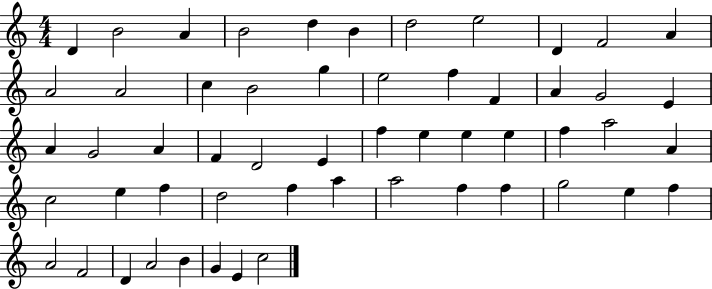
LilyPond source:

{
  \clef treble
  \numericTimeSignature
  \time 4/4
  \key c \major
  d'4 b'2 a'4 | b'2 d''4 b'4 | d''2 e''2 | d'4 f'2 a'4 | \break a'2 a'2 | c''4 b'2 g''4 | e''2 f''4 f'4 | a'4 g'2 e'4 | \break a'4 g'2 a'4 | f'4 d'2 e'4 | f''4 e''4 e''4 e''4 | f''4 a''2 a'4 | \break c''2 e''4 f''4 | d''2 f''4 a''4 | a''2 f''4 f''4 | g''2 e''4 f''4 | \break a'2 f'2 | d'4 a'2 b'4 | g'4 e'4 c''2 | \bar "|."
}